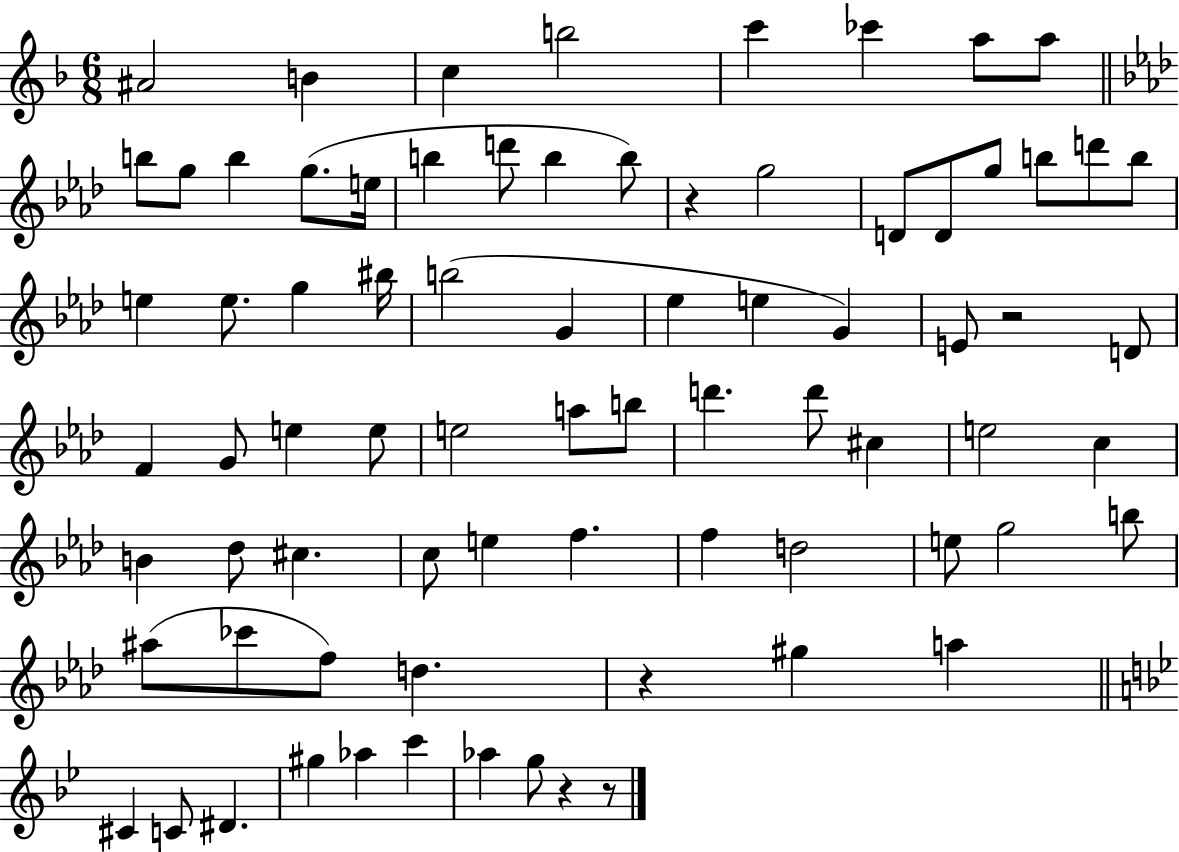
X:1
T:
M:6/8
L:1/8
K:F
^A4 =B2 | c2 =b4 | c'2 _c'2 a a ||
K:Fm
=b g =b2 (g3/2 =e/2 | =b2 =d' =b2 =b) | z2 g4 | =D =D g =b =d' =b |
=e2 =e3/2 g2 ^b/2 | (=b4 G2 | e2 =e2 G2) | =E z4 =D |
F2 G =e2 =e | =e4 =a =b | =d'3 =d' ^c2 | =e4 c2 |
=B2 d ^c3 | c =e2 f3 | f2 =d4 | =e g4 =b |
(^a _c' f) =d3 | z2 ^g2 =a2 ||
K:Bb
^C2 =C ^D3 | ^g2 _a2 c'2 | _a2 g z2 z |]